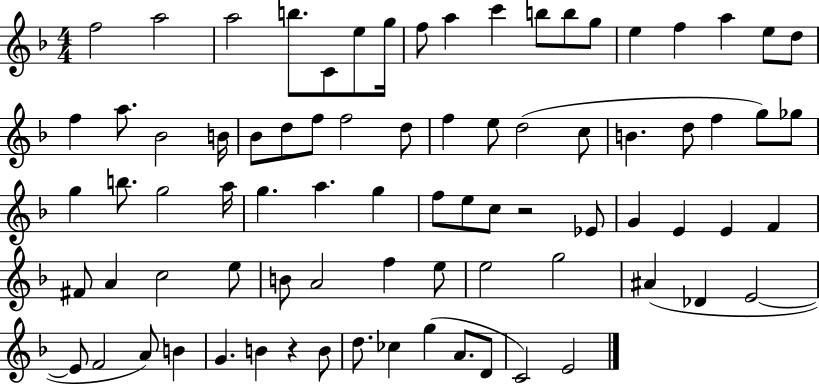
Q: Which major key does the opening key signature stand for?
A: F major